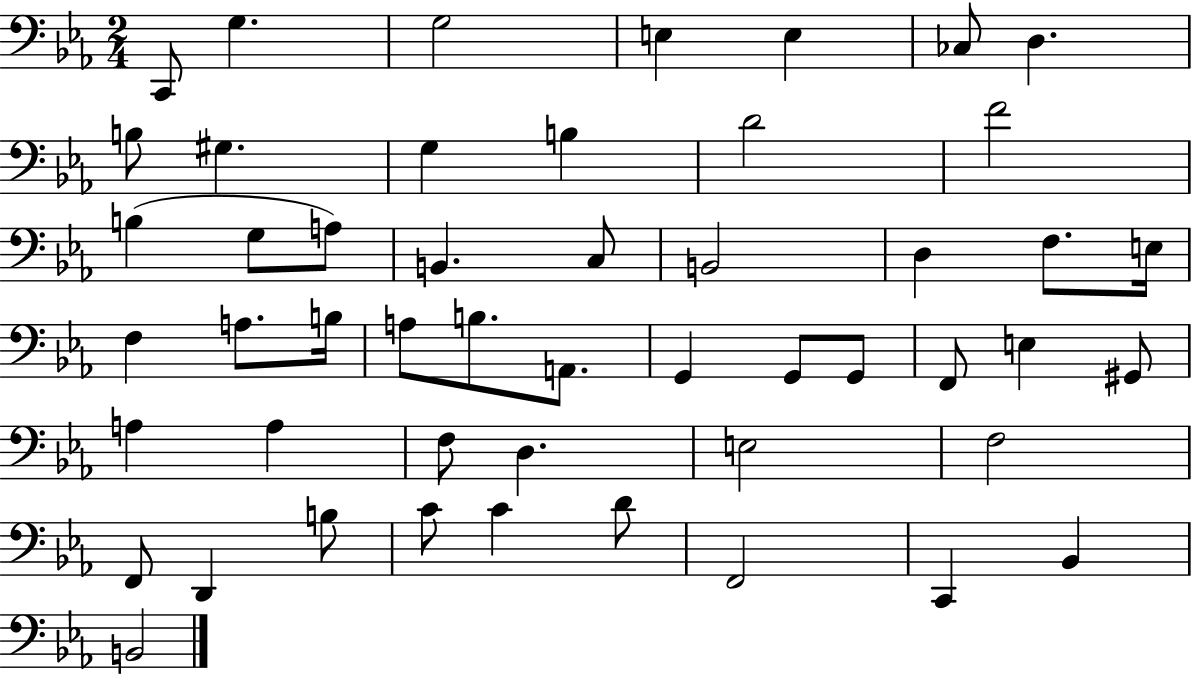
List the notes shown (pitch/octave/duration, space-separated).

C2/e G3/q. G3/h E3/q E3/q Cb3/e D3/q. B3/e G#3/q. G3/q B3/q D4/h F4/h B3/q G3/e A3/e B2/q. C3/e B2/h D3/q F3/e. E3/s F3/q A3/e. B3/s A3/e B3/e. A2/e. G2/q G2/e G2/e F2/e E3/q G#2/e A3/q A3/q F3/e D3/q. E3/h F3/h F2/e D2/q B3/e C4/e C4/q D4/e F2/h C2/q Bb2/q B2/h